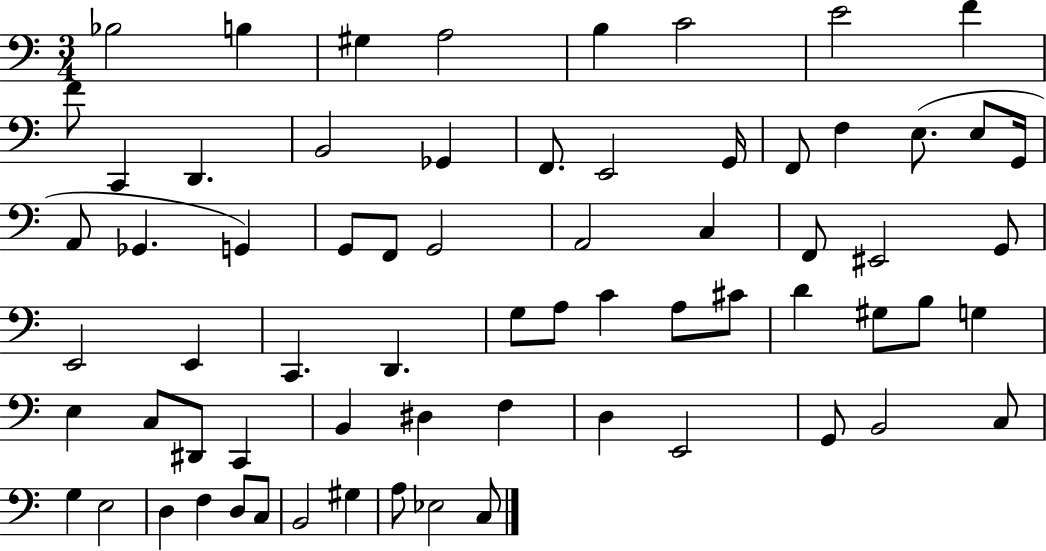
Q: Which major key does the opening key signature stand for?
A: C major